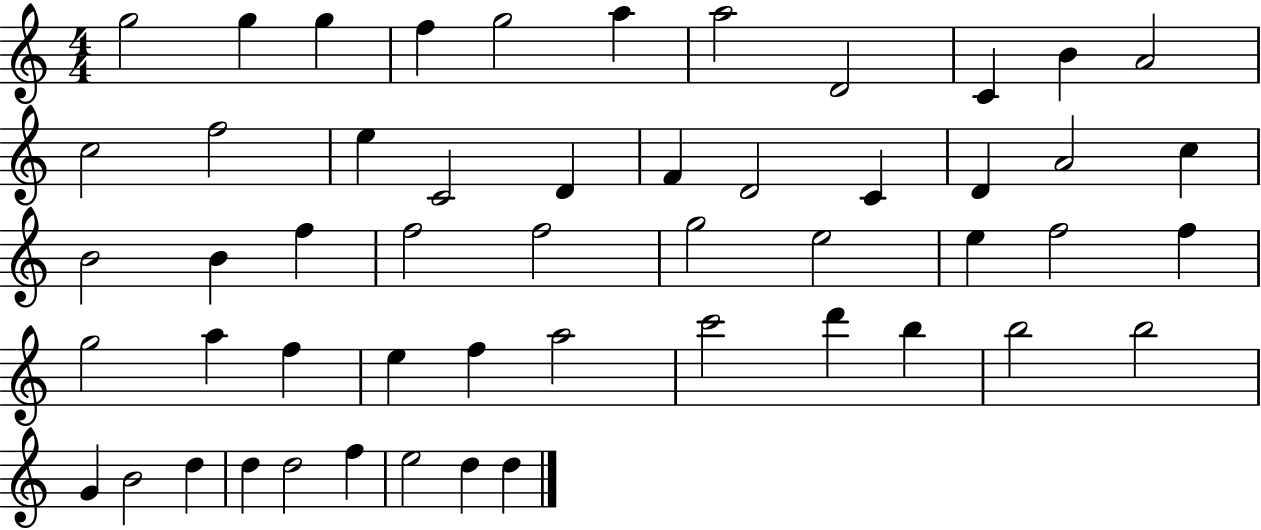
G5/h G5/q G5/q F5/q G5/h A5/q A5/h D4/h C4/q B4/q A4/h C5/h F5/h E5/q C4/h D4/q F4/q D4/h C4/q D4/q A4/h C5/q B4/h B4/q F5/q F5/h F5/h G5/h E5/h E5/q F5/h F5/q G5/h A5/q F5/q E5/q F5/q A5/h C6/h D6/q B5/q B5/h B5/h G4/q B4/h D5/q D5/q D5/h F5/q E5/h D5/q D5/q